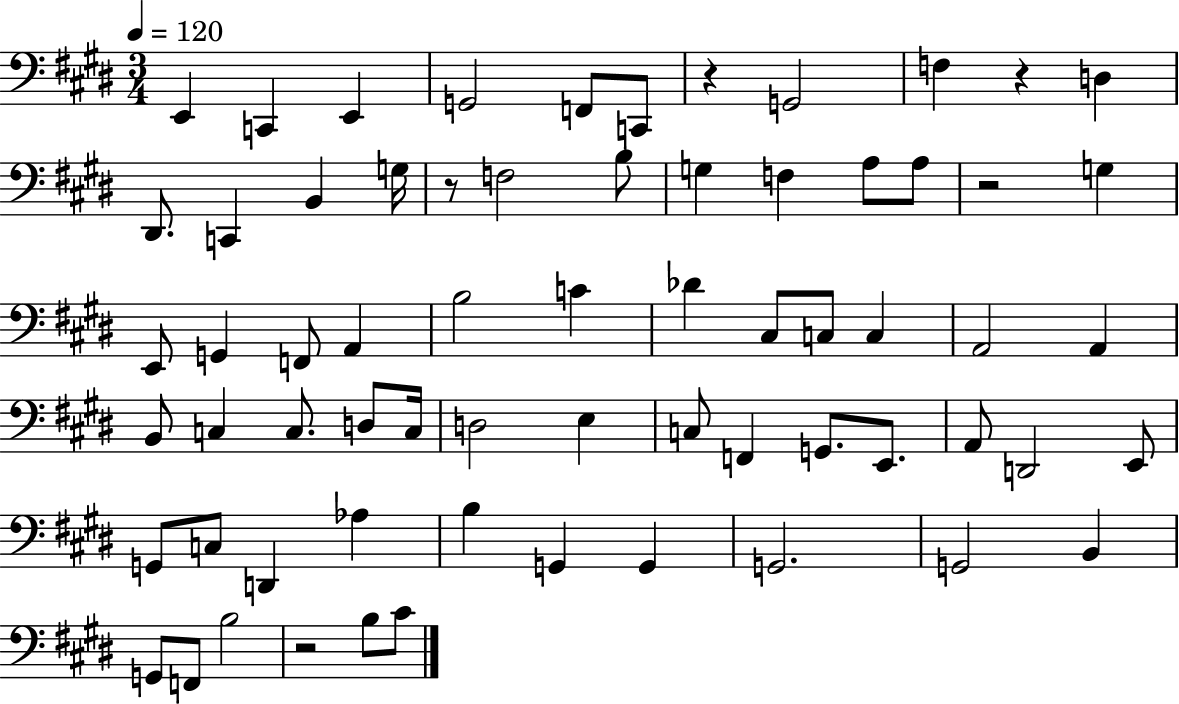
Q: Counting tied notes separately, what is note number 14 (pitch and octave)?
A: F3